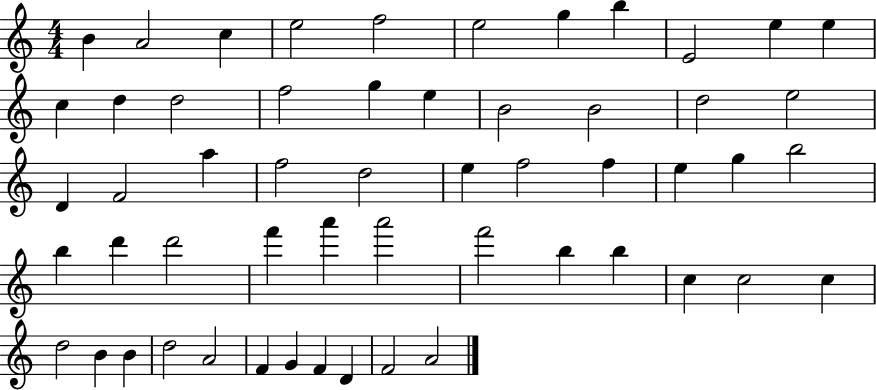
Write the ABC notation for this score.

X:1
T:
M:4/4
L:1/8
K:C
B2 A4 c2 | e4 f4 | e4 g2 b2 | E4 e2 e2 |
c2 d2 d4 | f4 g2 e2 | B4 B4 | d4 e4 |
D2 F4 a2 | f4 d4 | e2 f4 f2 | e2 g2 b4 |
b2 d'2 d'4 | f'2 a'2 a'4 | f'4 b2 b2 | c2 c4 c2 |
d4 B2 B2 | d4 A4 | F2 G2 F2 D2 | F4 A4 |]